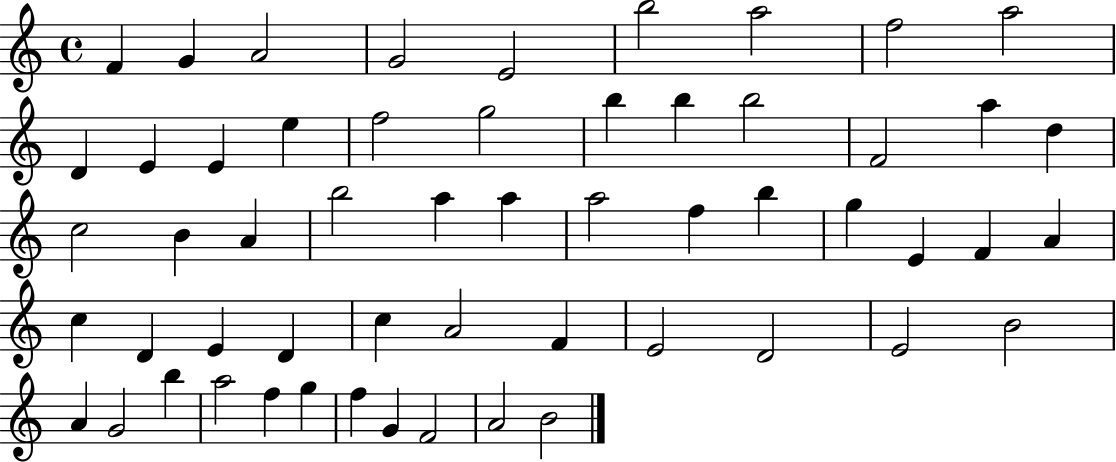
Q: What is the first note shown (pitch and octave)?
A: F4